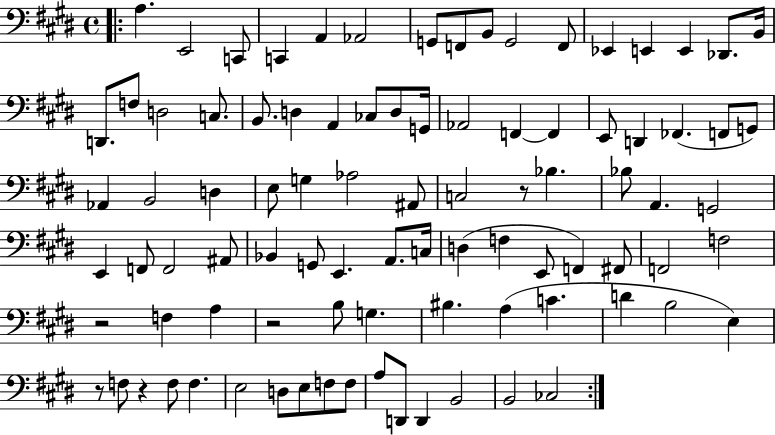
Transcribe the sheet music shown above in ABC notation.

X:1
T:
M:C
L:1/8
K:E clef=bass
|: A,3 E,,4 =C,, | =C,,2 A,,2 _A,,4 | =G,, =F,, B,, =G,,4 =F,, | _E,,2 =E,,2 =E,,2 _D,,3/2 B,,/2 |
=D,,3/2 =F, =D,4 =C,3/2 | B,,3/2 =D,2 A,,2 _C, =D, =G,,/2 | _A,,4 =F,,2- =F,,2 | E,, =D,,2 (_F,,3 =F,, =G,,) |
_A,,2 B,,4 =D,2 | E, =G,2 _A,4 ^A,, | =C,4 z _B,3 | _B, A,,3 =G,,4 |
E,,2 =F,, =F,,4 ^A,, | _B,,2 =G,, E,,3 A,,3/2 =C,/2 | (=D,2 =F,2 E,, =F,,2) ^F,, | =F,,4 =F,4 |
z4 =F,2 A,2 | z4 B, =G,3 | ^B,3 (A,2 =C3 | =D2 B,4 E,2) |
z =F, z2 =F, =F,3 | E,4 =D, E, =F, =F, | A, =D,, =D,,2 B,,4 | B,,4 _C,4 :|